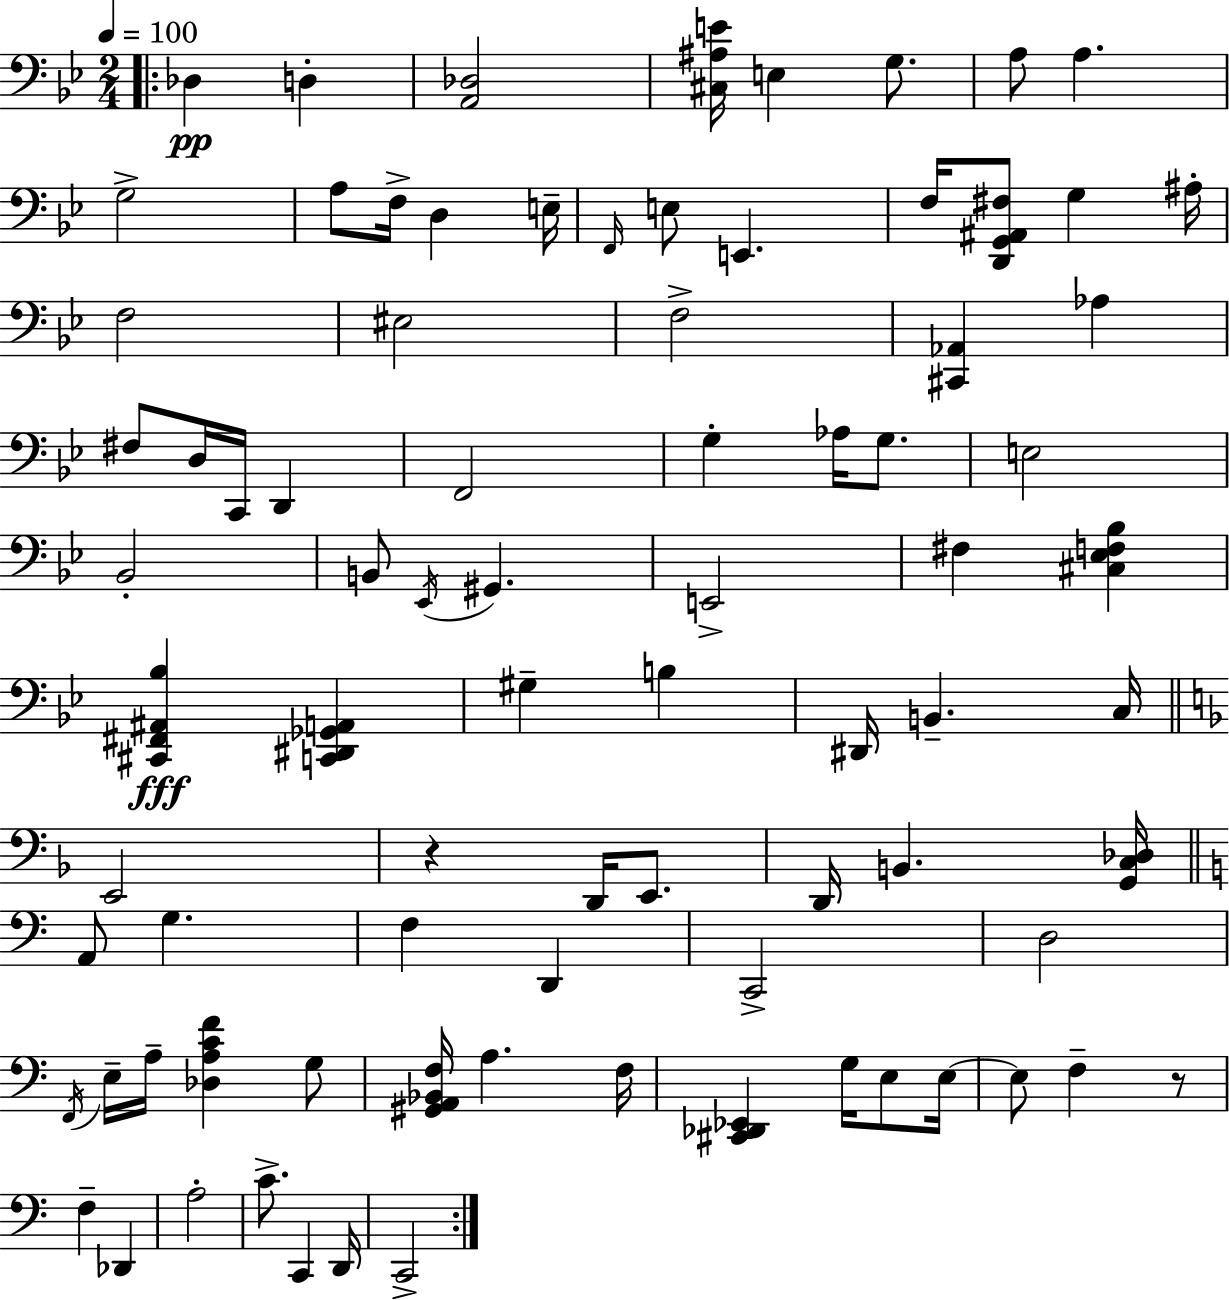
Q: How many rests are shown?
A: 2